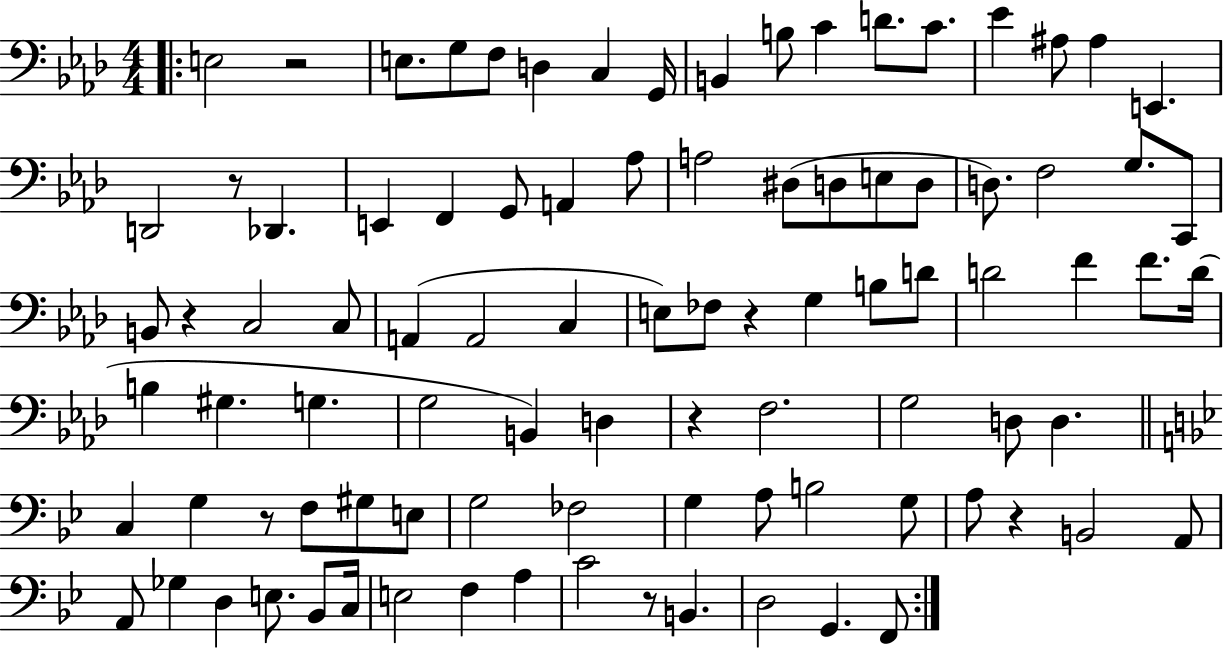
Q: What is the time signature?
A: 4/4